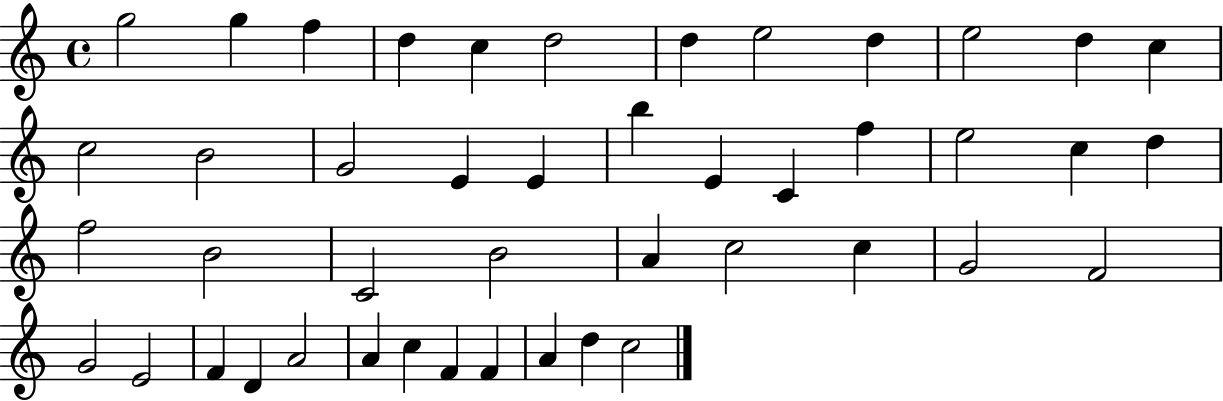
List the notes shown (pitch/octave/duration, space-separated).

G5/h G5/q F5/q D5/q C5/q D5/h D5/q E5/h D5/q E5/h D5/q C5/q C5/h B4/h G4/h E4/q E4/q B5/q E4/q C4/q F5/q E5/h C5/q D5/q F5/h B4/h C4/h B4/h A4/q C5/h C5/q G4/h F4/h G4/h E4/h F4/q D4/q A4/h A4/q C5/q F4/q F4/q A4/q D5/q C5/h